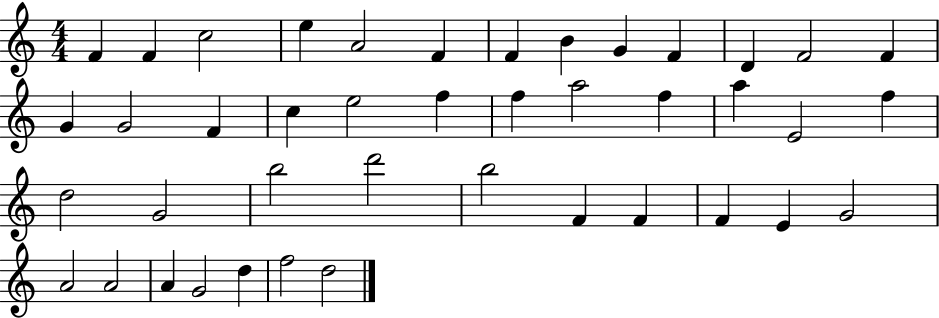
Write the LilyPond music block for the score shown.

{
  \clef treble
  \numericTimeSignature
  \time 4/4
  \key c \major
  f'4 f'4 c''2 | e''4 a'2 f'4 | f'4 b'4 g'4 f'4 | d'4 f'2 f'4 | \break g'4 g'2 f'4 | c''4 e''2 f''4 | f''4 a''2 f''4 | a''4 e'2 f''4 | \break d''2 g'2 | b''2 d'''2 | b''2 f'4 f'4 | f'4 e'4 g'2 | \break a'2 a'2 | a'4 g'2 d''4 | f''2 d''2 | \bar "|."
}